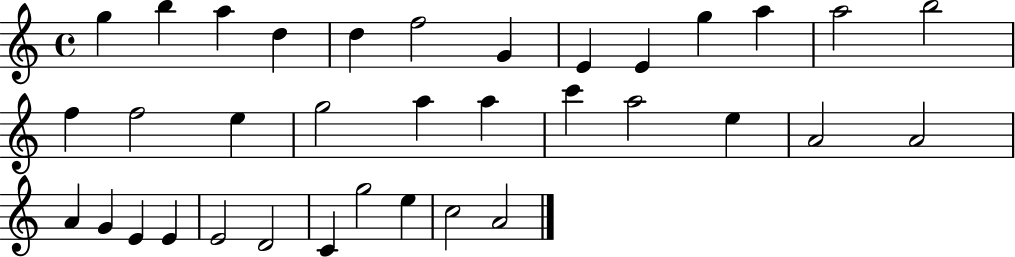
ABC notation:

X:1
T:
M:C
L:1/8
K:C
g2 b2 a2 d2 | d2 f4 G2 | E2 E2 g2 a2 | a4 b4 |
f2 f4 e2 | g4 a2 a2 | c'2 a4 e2 | A4 A4 |
A2 G2 E2 E2 | E4 D4 | C2 g4 e2 | c4 A4 |]